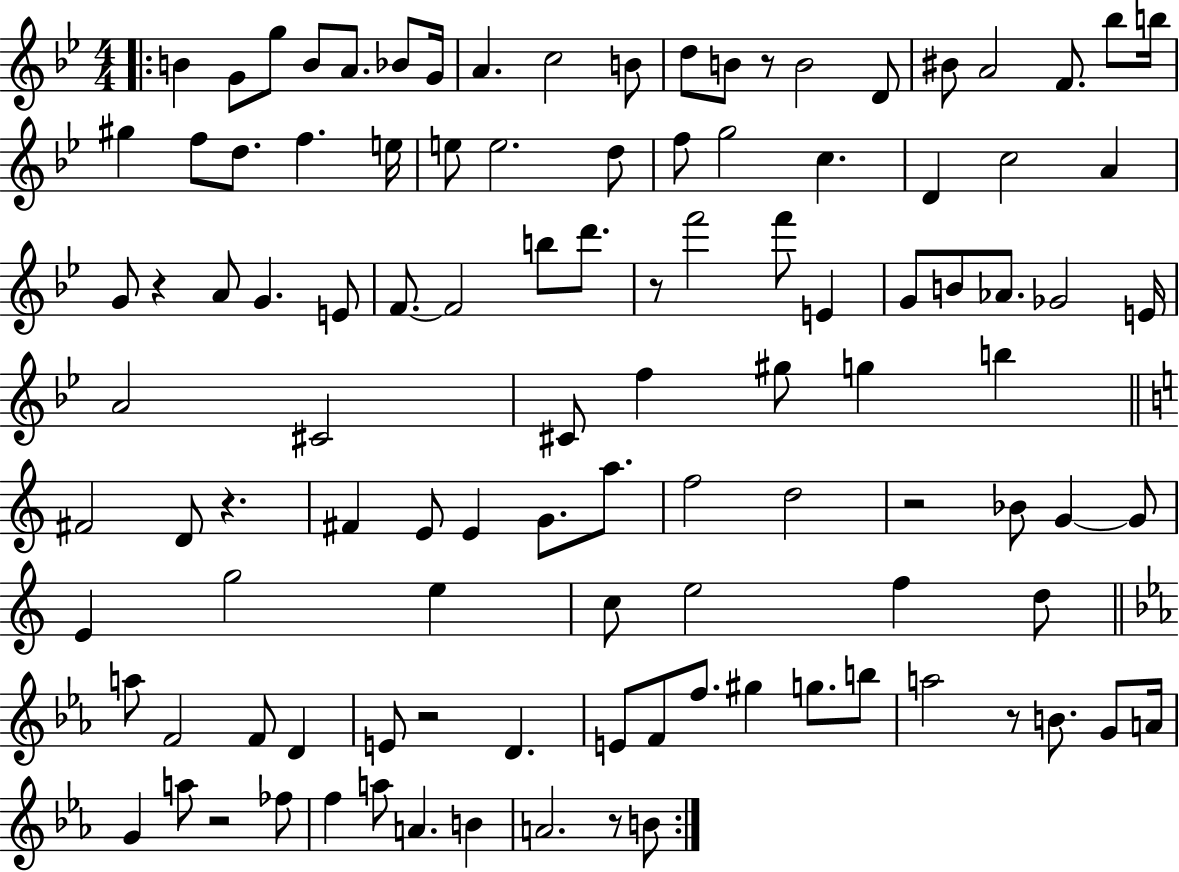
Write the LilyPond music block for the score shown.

{
  \clef treble
  \numericTimeSignature
  \time 4/4
  \key bes \major
  \repeat volta 2 { \bar ".|:" b'4 g'8 g''8 b'8 a'8. bes'8 g'16 | a'4. c''2 b'8 | d''8 b'8 r8 b'2 d'8 | bis'8 a'2 f'8. bes''8 b''16 | \break gis''4 f''8 d''8. f''4. e''16 | e''8 e''2. d''8 | f''8 g''2 c''4. | d'4 c''2 a'4 | \break g'8 r4 a'8 g'4. e'8 | f'8.~ f'2 b''8 d'''8. | r8 f'''2 f'''8 e'4 | g'8 b'8 aes'8. ges'2 e'16 | \break a'2 cis'2 | cis'8 f''4 gis''8 g''4 b''4 | \bar "||" \break \key c \major fis'2 d'8 r4. | fis'4 e'8 e'4 g'8. a''8. | f''2 d''2 | r2 bes'8 g'4~ g'8 | \break e'4 g''2 e''4 | c''8 e''2 f''4 d''8 | \bar "||" \break \key ees \major a''8 f'2 f'8 d'4 | e'8 r2 d'4. | e'8 f'8 f''8. gis''4 g''8. b''8 | a''2 r8 b'8. g'8 a'16 | \break g'4 a''8 r2 fes''8 | f''4 a''8 a'4. b'4 | a'2. r8 b'8 | }
}